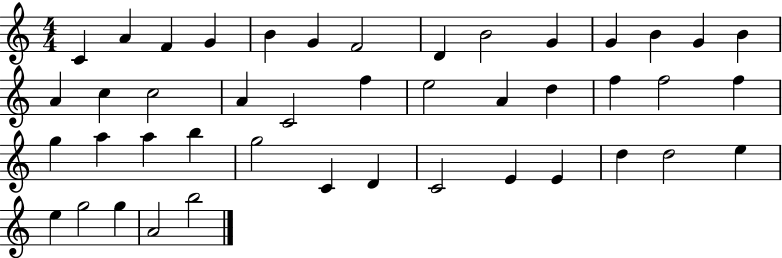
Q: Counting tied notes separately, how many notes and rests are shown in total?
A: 44